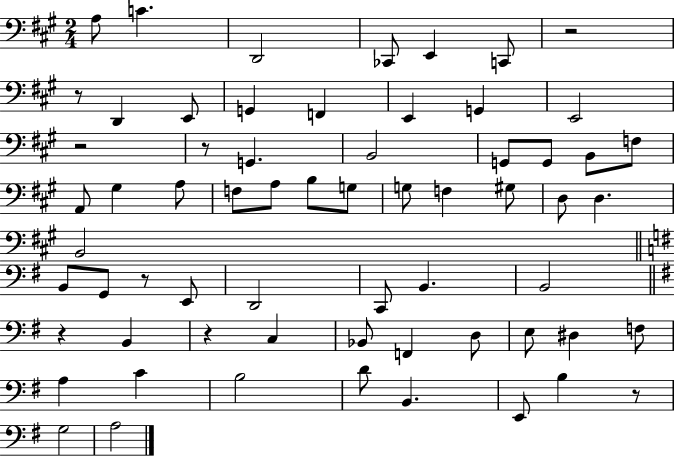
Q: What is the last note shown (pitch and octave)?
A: A3